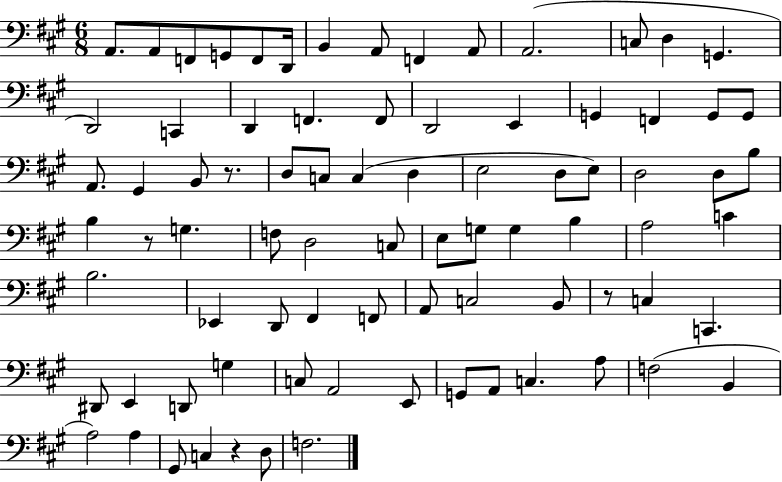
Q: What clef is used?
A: bass